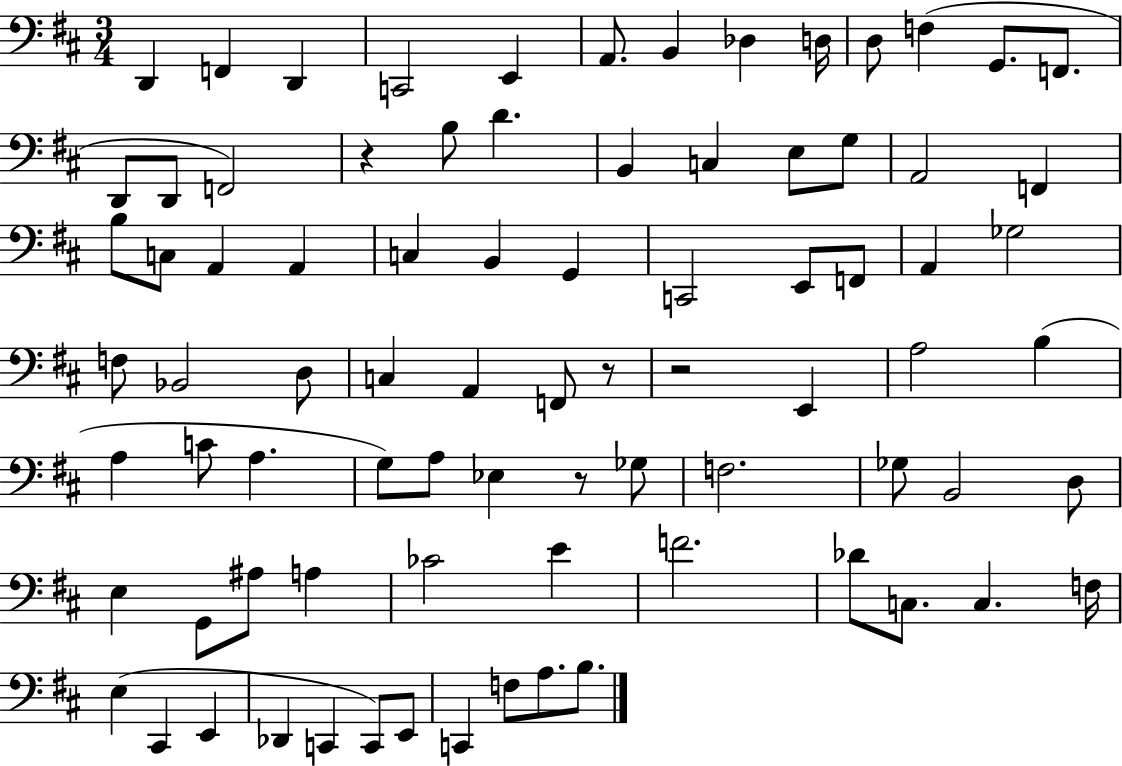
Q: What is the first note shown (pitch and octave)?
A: D2